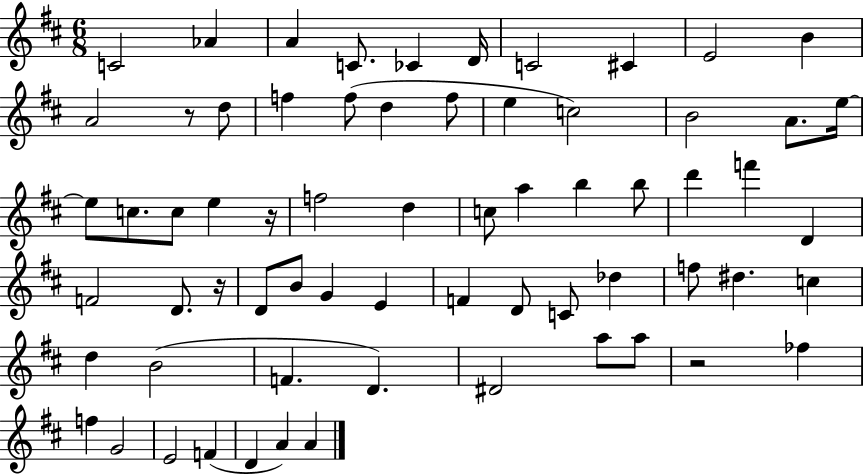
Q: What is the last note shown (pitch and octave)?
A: A4